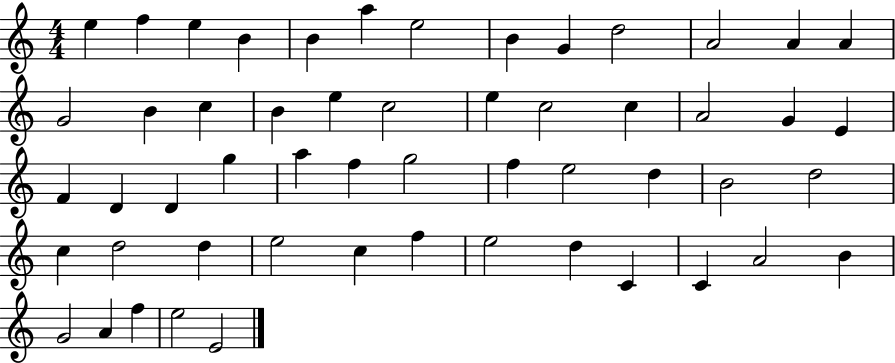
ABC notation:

X:1
T:
M:4/4
L:1/8
K:C
e2 f2 e2 B2 | B2 a2 e4 | B2 G2 d4 | A4 A2 A2 |
G4 B2 c2 | B2 e2 c4 | e2 c4 c2 | A4 G2 E2 |
F2 D2 D2 g2 | a2 f2 g4 | f2 e4 d2 | B4 d4 |
c2 d4 d2 | e4 c2 f2 | e4 d2 C2 | C2 A4 B2 |
G4 A2 f2 | e4 E4 |]